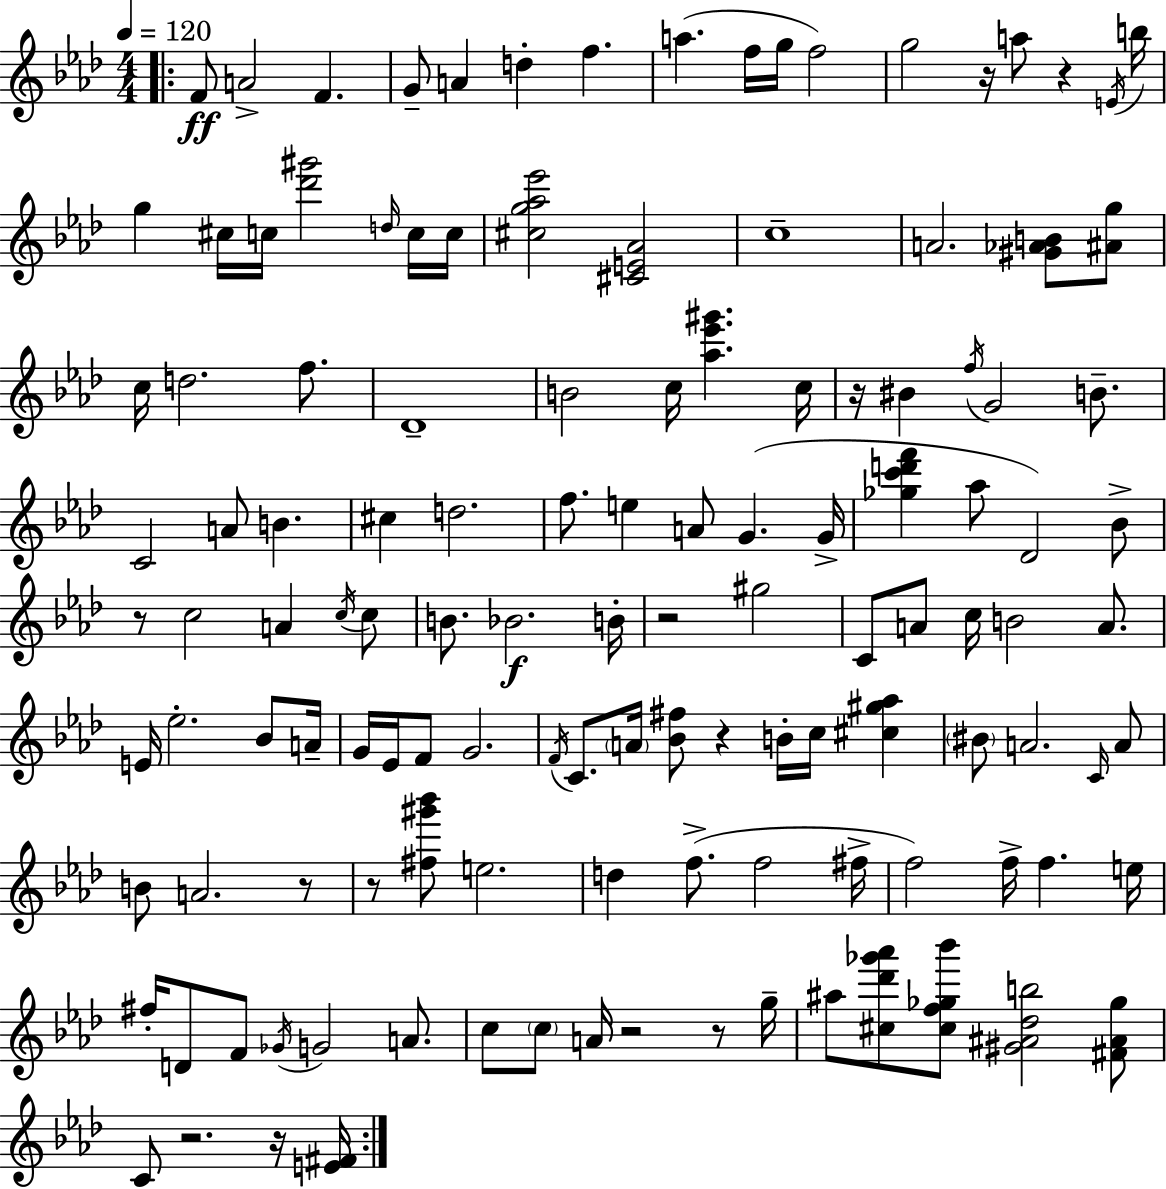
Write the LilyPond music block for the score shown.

{
  \clef treble
  \numericTimeSignature
  \time 4/4
  \key aes \major
  \tempo 4 = 120
  \repeat volta 2 { \bar ".|:" f'8\ff a'2-> f'4. | g'8-- a'4 d''4-. f''4. | a''4.( f''16 g''16 f''2) | g''2 r16 a''8 r4 \acciaccatura { e'16 } b''16 | \break g''4 cis''16 c''16 <des''' gis'''>2 \grace { d''16 } c''16 c''16 | <cis'' g'' aes'' ees'''>2 <cis' e' aes'>2 | c''1-- | a'2. <gis' aes' b'>8 <ais' g''>8 | \break c''16 d''2. f''8. | des'1-- | b'2 c''16 <aes'' ees''' gis'''>4. c''16 | r16 bis'4 \acciaccatura { f''16 } g'2 b'8.-- | \break c'2 a'8 b'4. | cis''4 d''2. | f''8. e''4 a'8 g'4.( g'16-> | <ges'' c''' d''' f'''>4 aes''8 des'2) bes'8-> | \break r8 c''2 a'4 \acciaccatura { c''16 } c''8 | b'8. bes'2.\f b'16-. | r2 gis''2 | c'8 a'8 c''16 b'2 a'8. | \break e'16 ees''2.-. bes'8 a'16-- | g'16 ees'16 f'8 g'2. | \acciaccatura { f'16 } c'8. \parenthesize a'16 <bes' fis''>8 r4 b'16-. c''16 <cis'' gis'' aes''>4 | \parenthesize bis'8 a'2. \grace { c'16 } a'8 | \break b'8 a'2. r8 | r8 <fis'' gis''' bes'''>8 e''2. | d''4 f''8.->( f''2 fis''16-> | f''2) f''16-> f''4. e''16 | \break fis''16-. d'8 f'8 \acciaccatura { ges'16 } g'2 a'8. | c''8 \parenthesize c''8 a'16 r2 r8 g''16-- | ais''8 <cis'' des''' ges''' aes'''>8 <cis'' f'' ges'' bes'''>8 <gis' ais' des'' b''>2 <fis' ais' ges''>8 | c'8 r2. r16 <e' fis'>16 | \break }
}